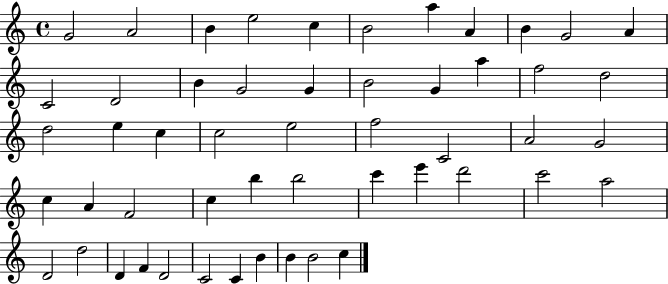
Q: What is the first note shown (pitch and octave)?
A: G4